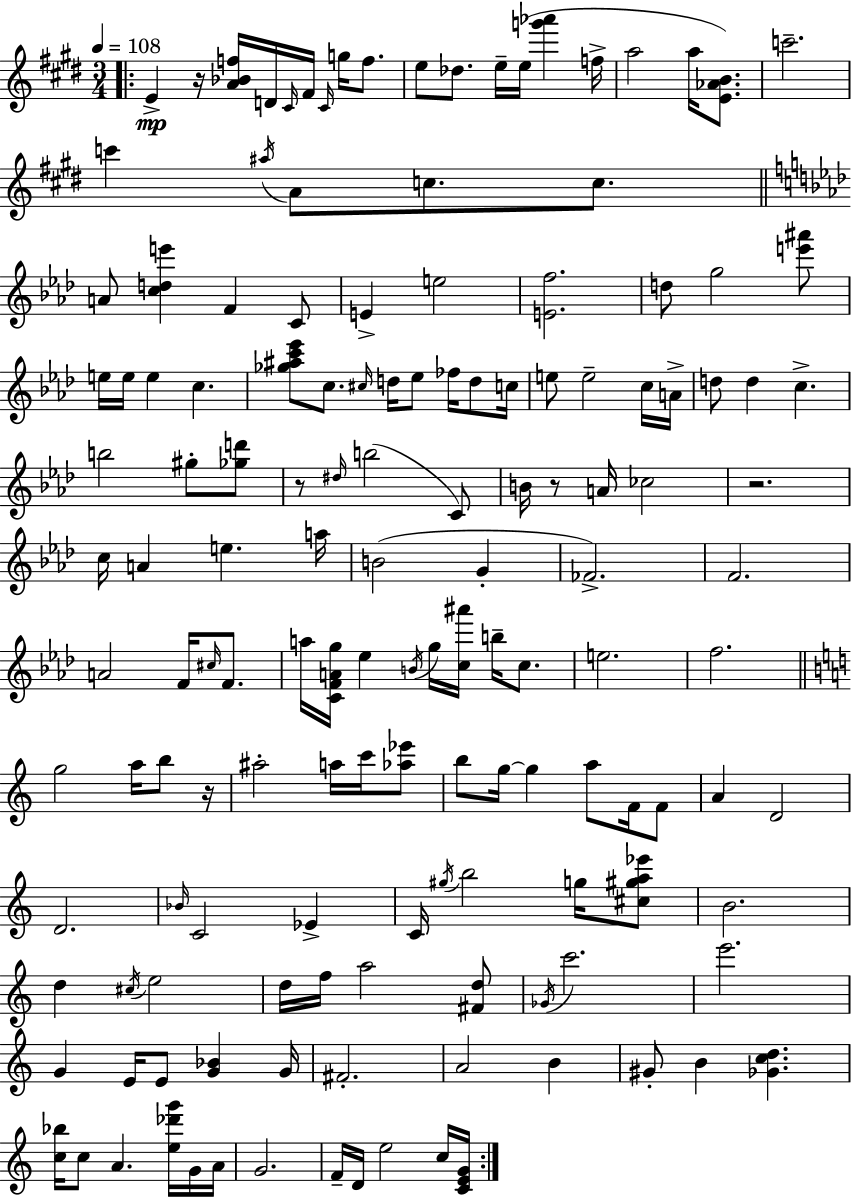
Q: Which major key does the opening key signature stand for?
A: E major